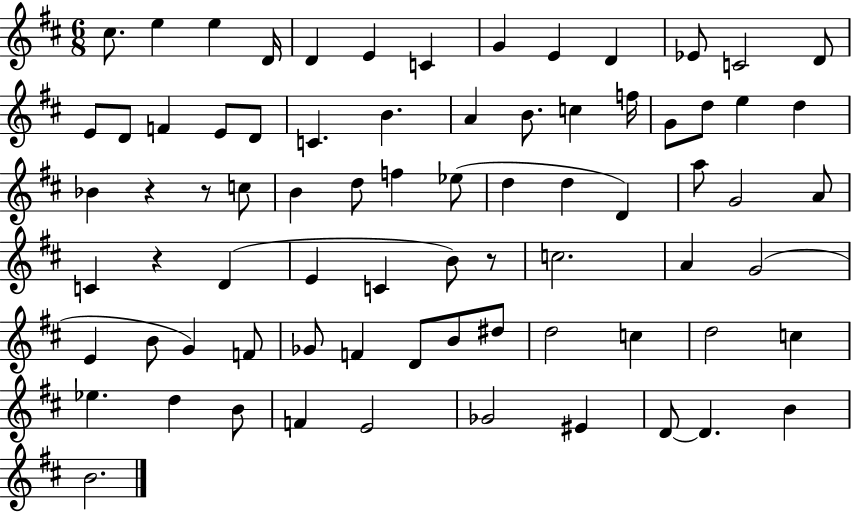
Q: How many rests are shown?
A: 4